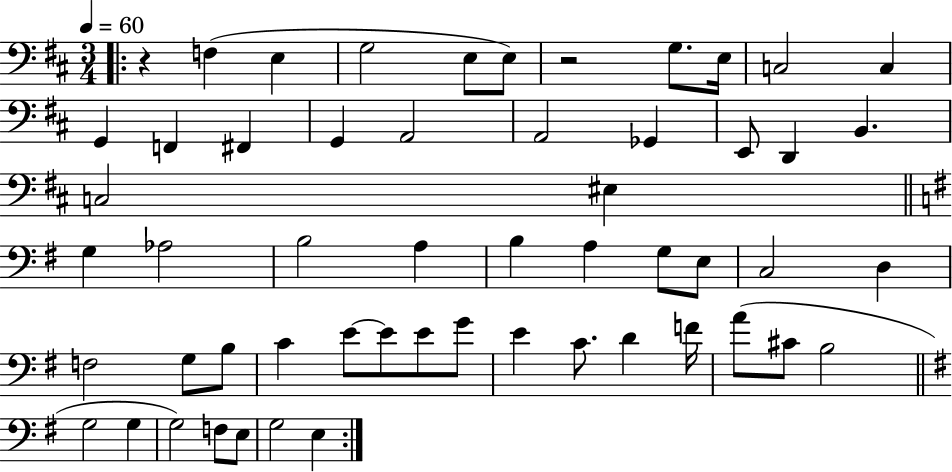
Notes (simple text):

R/q F3/q E3/q G3/h E3/e E3/e R/h G3/e. E3/s C3/h C3/q G2/q F2/q F#2/q G2/q A2/h A2/h Gb2/q E2/e D2/q B2/q. C3/h E#3/q G3/q Ab3/h B3/h A3/q B3/q A3/q G3/e E3/e C3/h D3/q F3/h G3/e B3/e C4/q E4/e E4/e E4/e G4/e E4/q C4/e. D4/q F4/s A4/e C#4/e B3/h G3/h G3/q G3/h F3/e E3/e G3/h E3/q